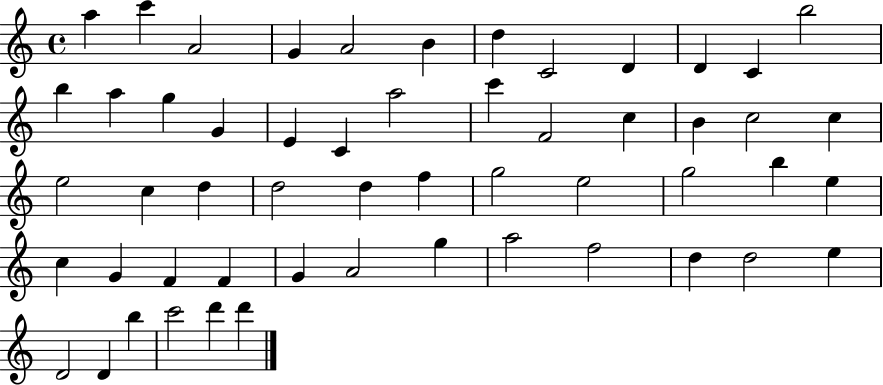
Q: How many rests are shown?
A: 0